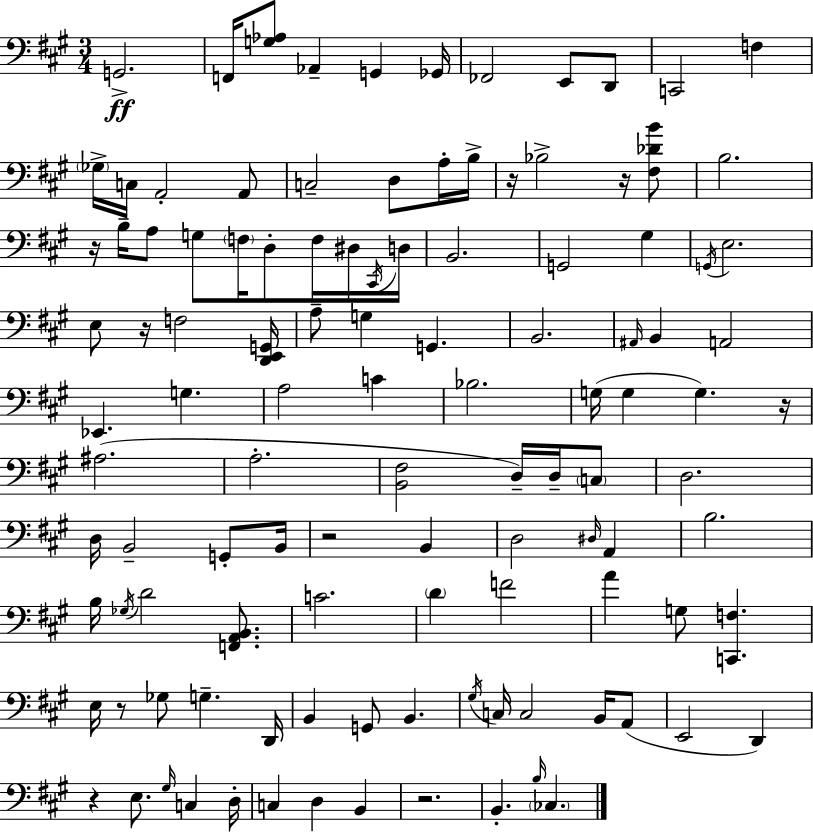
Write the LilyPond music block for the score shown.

{
  \clef bass
  \numericTimeSignature
  \time 3/4
  \key a \major
  g,2.->\ff | f,16 <g aes>8 aes,4-- g,4 ges,16 | fes,2 e,8 d,8 | c,2 f4 | \break \parenthesize ges16-> c16 a,2-. a,8 | c2-- d8 a16-. b16-> | r16 bes2-> r16 <fis des' b'>8 | b2. | \break r16 b16-- a8 g8 \parenthesize f16 d8-. f16 dis16 \acciaccatura { cis,16 } d16 | b,2. | g,2 gis4 | \acciaccatura { g,16 } e2. | \break e8 r16 f2 <d, e, g,>16 | a8-- g4 g,4. | b,2. | \grace { ais,16 } b,4 a,2 | \break ees,4. g4. | a2 c'4 | bes2. | g16( g4 g4.) r16 | \break ais2.( | a2.-. | <b, fis>2 d16--) d16-- \parenthesize c8 | d2. | \break d16 b,2-- g,8-. b,16 | r2 b,4 | d2 \grace { dis16 } a,4 | b2. | \break b16 \acciaccatura { ges16 } d'2 <f, a, b,>8. | c'2. | \parenthesize d'4 f'2 | a'4 g8 <c, f>4. | \break e16 r8 ges8 g4.-- d,16 | b,4 g,8 b,4. | \acciaccatura { gis16 } c16 c2 b,16 a,8( | e,2 d,4) | \break r4 e8. \grace { gis16 } c4 d16-. | c4 d4 b,4 | r2. | b,4.-. \grace { b16 } \parenthesize ces4. | \break \bar "|."
}